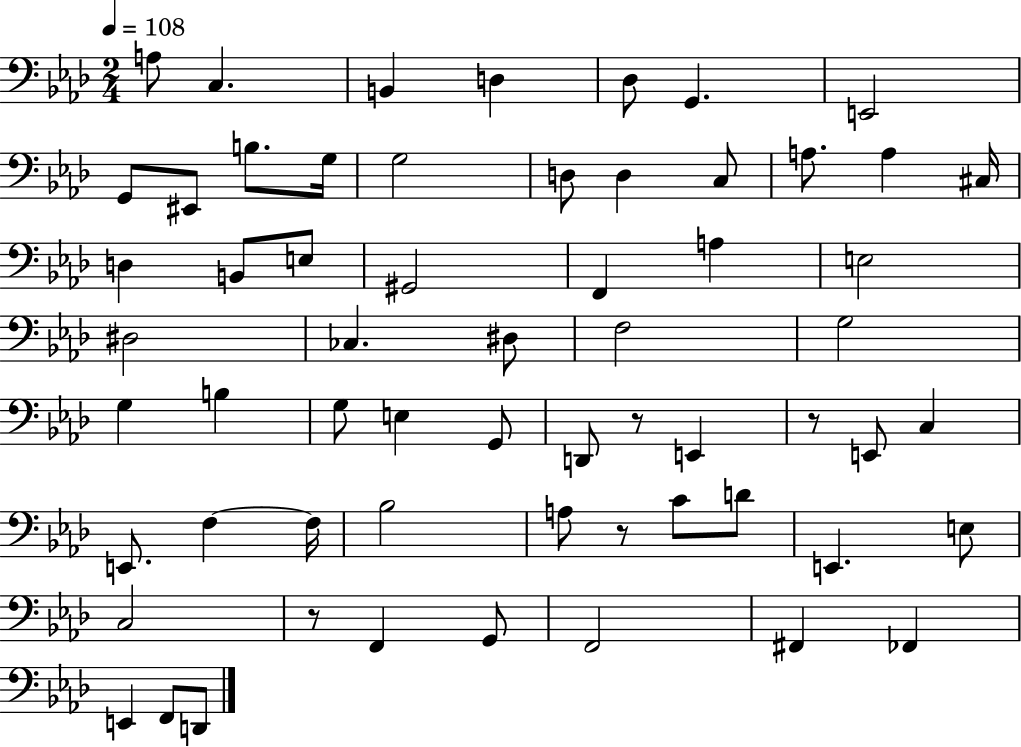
X:1
T:
M:2/4
L:1/8
Q:1/4=108
K:Ab clef=bass
=A, C,3 | =B,,2 =D,2 | D, G,,3 | =E,,4 |
G,, ^E,, =B,3/2 G,/2 | G,4 | =D, =D,2 C, | =A,3/2 =A,2 ^C,/2 |
=D,2 =B,, =E, | ^G,,4 | F,,2 =A,2 | =E,4 |
^D,4 | _C,3 ^D, | F,4 | G,4 |
G,2 =B,2 | G, =E,2 G,, | =D,, z =E,,2 | z =E,, C,2 |
=E,,3/2 F,2- F,/2 | B,4 | =A, z C =D | =E,,3 =E, |
C,4 | z F,,2 G,, | F,,4 | ^F,,2 _F,,2 |
=E,,2 F,, =D,, |]